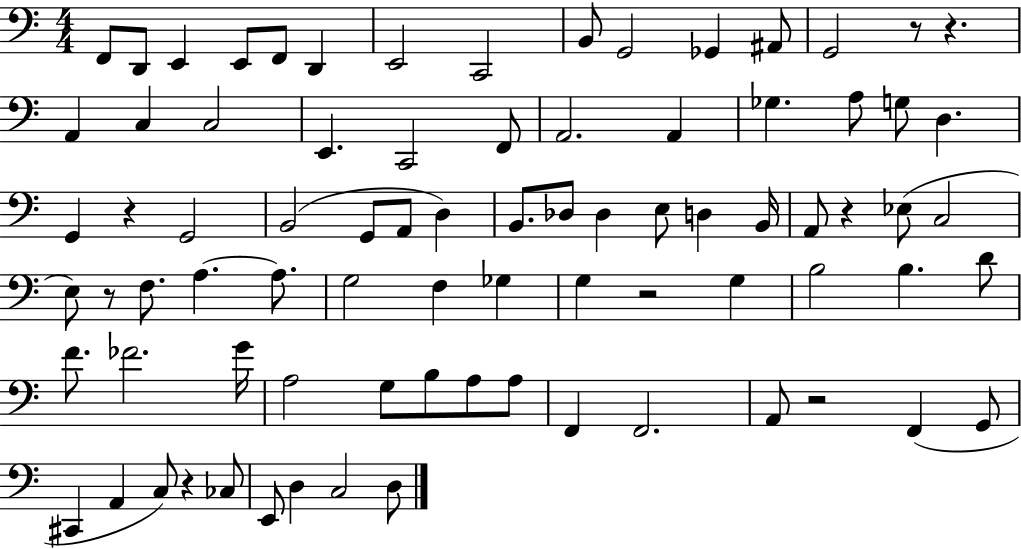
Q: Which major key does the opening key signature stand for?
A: C major